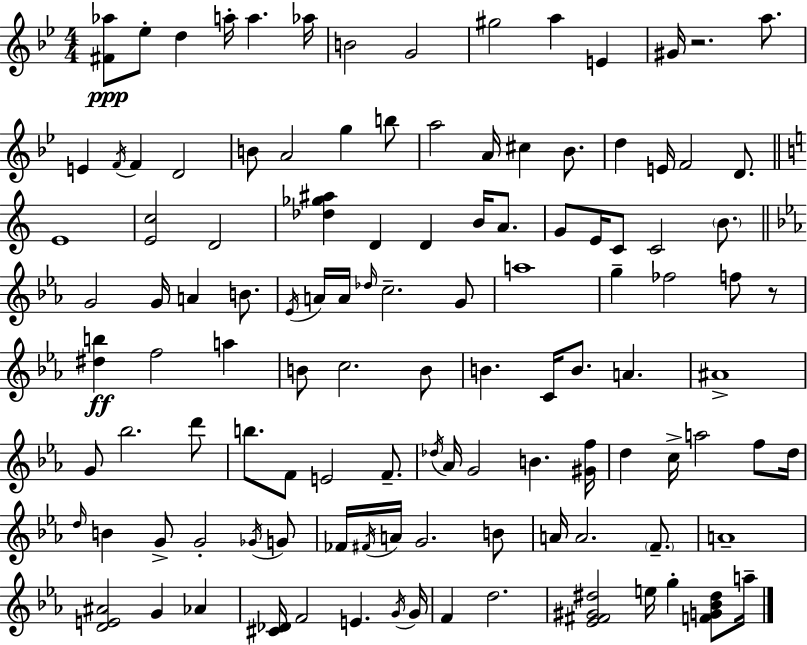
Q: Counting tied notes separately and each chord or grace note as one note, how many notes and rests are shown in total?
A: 116